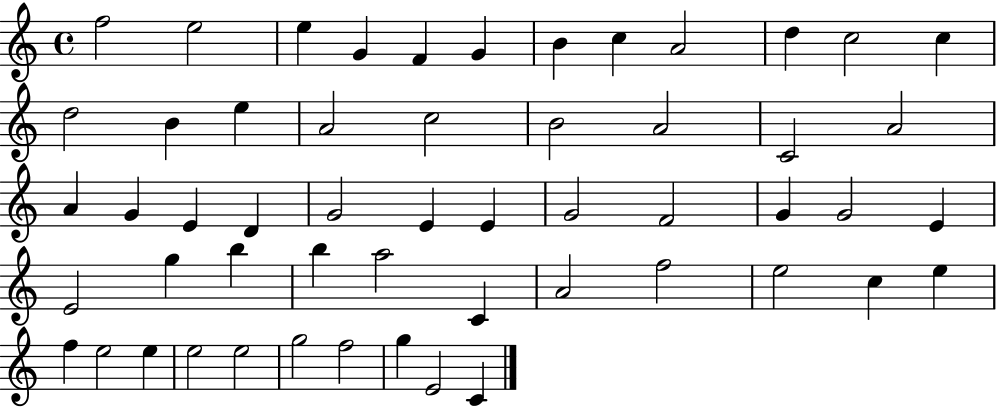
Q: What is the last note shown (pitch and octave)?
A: C4